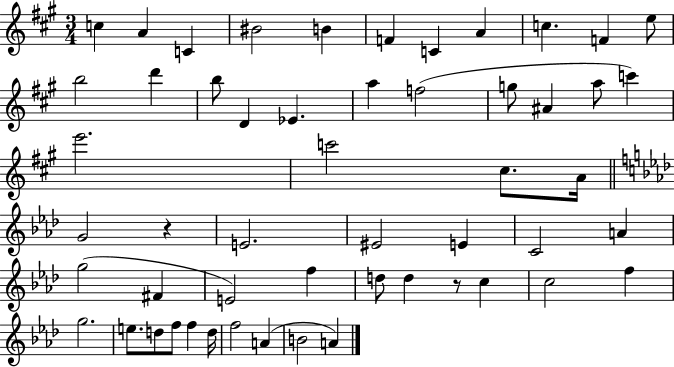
X:1
T:
M:3/4
L:1/8
K:A
=c2 A2 =C2 | ^B4 =B2 | =F2 =C2 A2 | =c3 =F2 e |
b4 d'2 | b D2 _E3 | a2 (=f4 | =g ^A2 =a =c'2) |
e'6 | =c'4 ^c3/2 A/2 ||
K:Ab
G4 z2 | =E6 | ^E4 =E2 | C4 =A2 |
(g4 ^F2 | =E4) f2 | =d =d2 z c2 | c4 f2 |
g6 | =e3/2 =d f f2 =d/2 | f4 (=A2 | =B4 =A2) |]